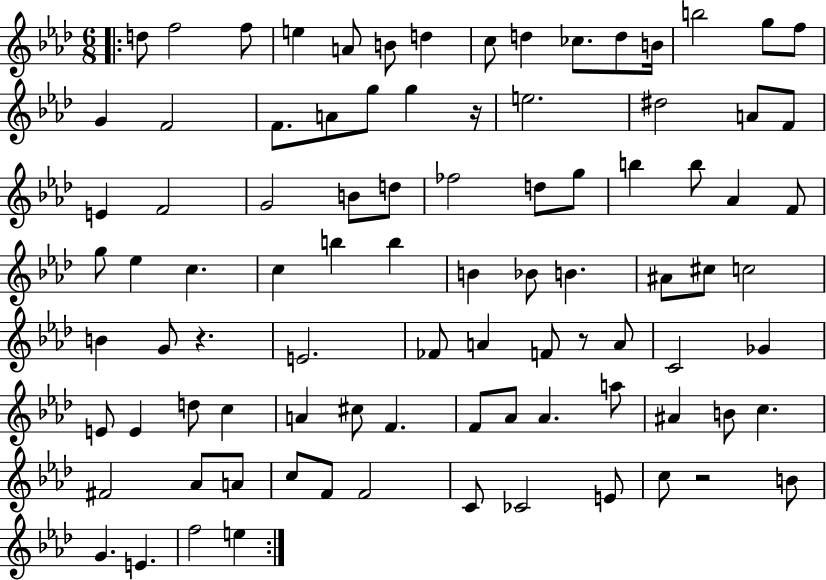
D5/e F5/h F5/e E5/q A4/e B4/e D5/q C5/e D5/q Cb5/e. D5/e B4/s B5/h G5/e F5/e G4/q F4/h F4/e. A4/e G5/e G5/q R/s E5/h. D#5/h A4/e F4/e E4/q F4/h G4/h B4/e D5/e Fb5/h D5/e G5/e B5/q B5/e Ab4/q F4/e G5/e Eb5/q C5/q. C5/q B5/q B5/q B4/q Bb4/e B4/q. A#4/e C#5/e C5/h B4/q G4/e R/q. E4/h. Fb4/e A4/q F4/e R/e A4/e C4/h Gb4/q E4/e E4/q D5/e C5/q A4/q C#5/e F4/q. F4/e Ab4/e Ab4/q. A5/e A#4/q B4/e C5/q. F#4/h Ab4/e A4/e C5/e F4/e F4/h C4/e Cb4/h E4/e C5/e R/h B4/e G4/q. E4/q. F5/h E5/q